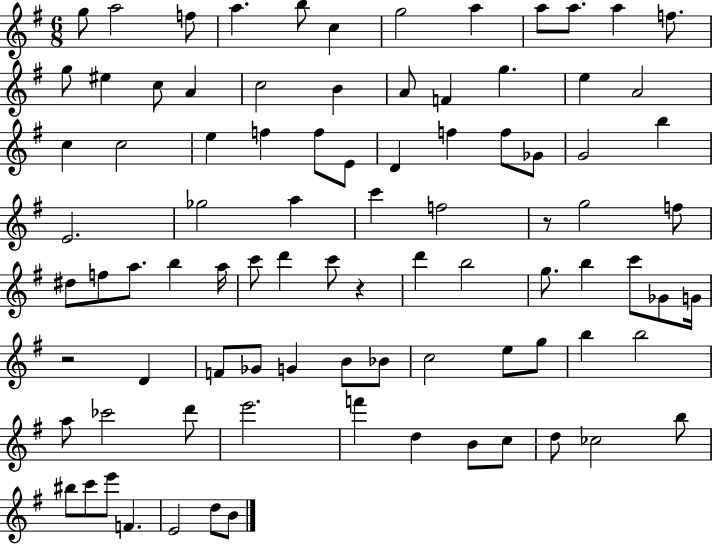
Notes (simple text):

G5/e A5/h F5/e A5/q. B5/e C5/q G5/h A5/q A5/e A5/e. A5/q F5/e. G5/e E#5/q C5/e A4/q C5/h B4/q A4/e F4/q G5/q. E5/q A4/h C5/q C5/h E5/q F5/q F5/e E4/e D4/q F5/q F5/e Gb4/e G4/h B5/q E4/h. Gb5/h A5/q C6/q F5/h R/e G5/h F5/e D#5/e F5/e A5/e. B5/q A5/s C6/e D6/q C6/e R/q D6/q B5/h G5/e. B5/q C6/e Gb4/e G4/s R/h D4/q F4/e Gb4/e G4/q B4/e Bb4/e C5/h E5/e G5/e B5/q B5/h A5/e Cb6/h D6/e E6/h. F6/q D5/q B4/e C5/e D5/e Cb5/h B5/e B#5/e C6/e E6/e F4/q. E4/h D5/e B4/e